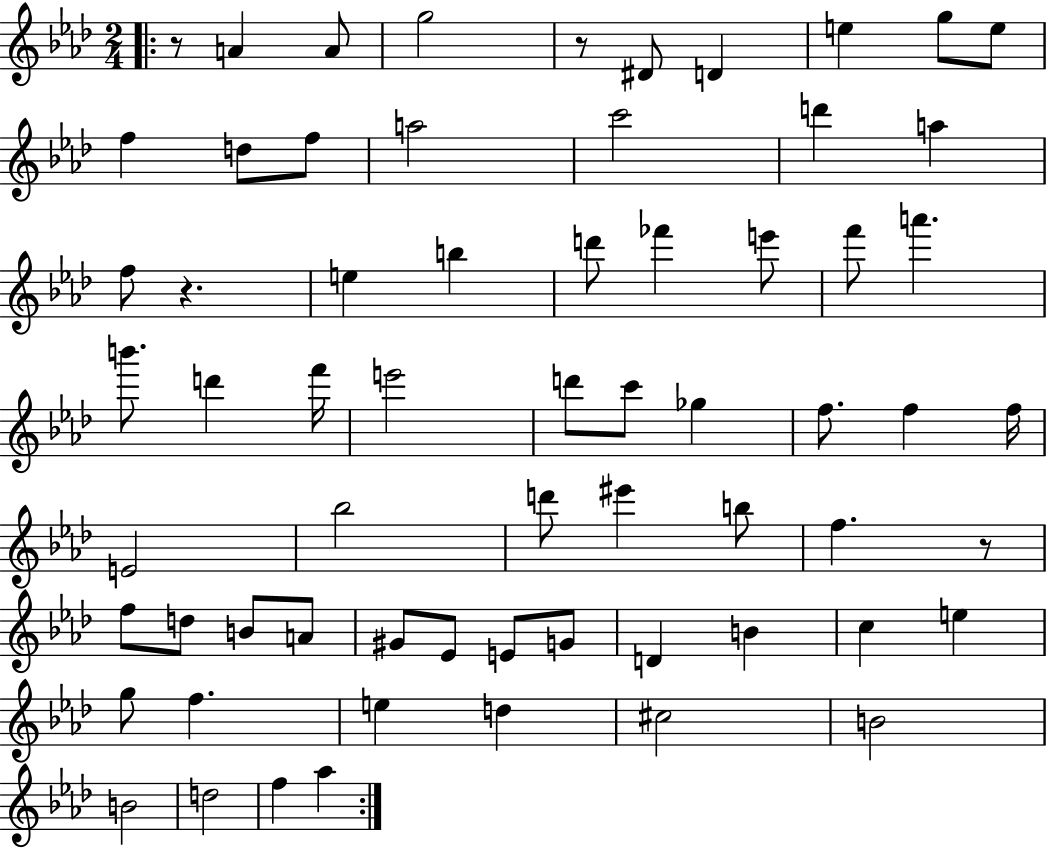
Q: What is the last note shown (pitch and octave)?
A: Ab5